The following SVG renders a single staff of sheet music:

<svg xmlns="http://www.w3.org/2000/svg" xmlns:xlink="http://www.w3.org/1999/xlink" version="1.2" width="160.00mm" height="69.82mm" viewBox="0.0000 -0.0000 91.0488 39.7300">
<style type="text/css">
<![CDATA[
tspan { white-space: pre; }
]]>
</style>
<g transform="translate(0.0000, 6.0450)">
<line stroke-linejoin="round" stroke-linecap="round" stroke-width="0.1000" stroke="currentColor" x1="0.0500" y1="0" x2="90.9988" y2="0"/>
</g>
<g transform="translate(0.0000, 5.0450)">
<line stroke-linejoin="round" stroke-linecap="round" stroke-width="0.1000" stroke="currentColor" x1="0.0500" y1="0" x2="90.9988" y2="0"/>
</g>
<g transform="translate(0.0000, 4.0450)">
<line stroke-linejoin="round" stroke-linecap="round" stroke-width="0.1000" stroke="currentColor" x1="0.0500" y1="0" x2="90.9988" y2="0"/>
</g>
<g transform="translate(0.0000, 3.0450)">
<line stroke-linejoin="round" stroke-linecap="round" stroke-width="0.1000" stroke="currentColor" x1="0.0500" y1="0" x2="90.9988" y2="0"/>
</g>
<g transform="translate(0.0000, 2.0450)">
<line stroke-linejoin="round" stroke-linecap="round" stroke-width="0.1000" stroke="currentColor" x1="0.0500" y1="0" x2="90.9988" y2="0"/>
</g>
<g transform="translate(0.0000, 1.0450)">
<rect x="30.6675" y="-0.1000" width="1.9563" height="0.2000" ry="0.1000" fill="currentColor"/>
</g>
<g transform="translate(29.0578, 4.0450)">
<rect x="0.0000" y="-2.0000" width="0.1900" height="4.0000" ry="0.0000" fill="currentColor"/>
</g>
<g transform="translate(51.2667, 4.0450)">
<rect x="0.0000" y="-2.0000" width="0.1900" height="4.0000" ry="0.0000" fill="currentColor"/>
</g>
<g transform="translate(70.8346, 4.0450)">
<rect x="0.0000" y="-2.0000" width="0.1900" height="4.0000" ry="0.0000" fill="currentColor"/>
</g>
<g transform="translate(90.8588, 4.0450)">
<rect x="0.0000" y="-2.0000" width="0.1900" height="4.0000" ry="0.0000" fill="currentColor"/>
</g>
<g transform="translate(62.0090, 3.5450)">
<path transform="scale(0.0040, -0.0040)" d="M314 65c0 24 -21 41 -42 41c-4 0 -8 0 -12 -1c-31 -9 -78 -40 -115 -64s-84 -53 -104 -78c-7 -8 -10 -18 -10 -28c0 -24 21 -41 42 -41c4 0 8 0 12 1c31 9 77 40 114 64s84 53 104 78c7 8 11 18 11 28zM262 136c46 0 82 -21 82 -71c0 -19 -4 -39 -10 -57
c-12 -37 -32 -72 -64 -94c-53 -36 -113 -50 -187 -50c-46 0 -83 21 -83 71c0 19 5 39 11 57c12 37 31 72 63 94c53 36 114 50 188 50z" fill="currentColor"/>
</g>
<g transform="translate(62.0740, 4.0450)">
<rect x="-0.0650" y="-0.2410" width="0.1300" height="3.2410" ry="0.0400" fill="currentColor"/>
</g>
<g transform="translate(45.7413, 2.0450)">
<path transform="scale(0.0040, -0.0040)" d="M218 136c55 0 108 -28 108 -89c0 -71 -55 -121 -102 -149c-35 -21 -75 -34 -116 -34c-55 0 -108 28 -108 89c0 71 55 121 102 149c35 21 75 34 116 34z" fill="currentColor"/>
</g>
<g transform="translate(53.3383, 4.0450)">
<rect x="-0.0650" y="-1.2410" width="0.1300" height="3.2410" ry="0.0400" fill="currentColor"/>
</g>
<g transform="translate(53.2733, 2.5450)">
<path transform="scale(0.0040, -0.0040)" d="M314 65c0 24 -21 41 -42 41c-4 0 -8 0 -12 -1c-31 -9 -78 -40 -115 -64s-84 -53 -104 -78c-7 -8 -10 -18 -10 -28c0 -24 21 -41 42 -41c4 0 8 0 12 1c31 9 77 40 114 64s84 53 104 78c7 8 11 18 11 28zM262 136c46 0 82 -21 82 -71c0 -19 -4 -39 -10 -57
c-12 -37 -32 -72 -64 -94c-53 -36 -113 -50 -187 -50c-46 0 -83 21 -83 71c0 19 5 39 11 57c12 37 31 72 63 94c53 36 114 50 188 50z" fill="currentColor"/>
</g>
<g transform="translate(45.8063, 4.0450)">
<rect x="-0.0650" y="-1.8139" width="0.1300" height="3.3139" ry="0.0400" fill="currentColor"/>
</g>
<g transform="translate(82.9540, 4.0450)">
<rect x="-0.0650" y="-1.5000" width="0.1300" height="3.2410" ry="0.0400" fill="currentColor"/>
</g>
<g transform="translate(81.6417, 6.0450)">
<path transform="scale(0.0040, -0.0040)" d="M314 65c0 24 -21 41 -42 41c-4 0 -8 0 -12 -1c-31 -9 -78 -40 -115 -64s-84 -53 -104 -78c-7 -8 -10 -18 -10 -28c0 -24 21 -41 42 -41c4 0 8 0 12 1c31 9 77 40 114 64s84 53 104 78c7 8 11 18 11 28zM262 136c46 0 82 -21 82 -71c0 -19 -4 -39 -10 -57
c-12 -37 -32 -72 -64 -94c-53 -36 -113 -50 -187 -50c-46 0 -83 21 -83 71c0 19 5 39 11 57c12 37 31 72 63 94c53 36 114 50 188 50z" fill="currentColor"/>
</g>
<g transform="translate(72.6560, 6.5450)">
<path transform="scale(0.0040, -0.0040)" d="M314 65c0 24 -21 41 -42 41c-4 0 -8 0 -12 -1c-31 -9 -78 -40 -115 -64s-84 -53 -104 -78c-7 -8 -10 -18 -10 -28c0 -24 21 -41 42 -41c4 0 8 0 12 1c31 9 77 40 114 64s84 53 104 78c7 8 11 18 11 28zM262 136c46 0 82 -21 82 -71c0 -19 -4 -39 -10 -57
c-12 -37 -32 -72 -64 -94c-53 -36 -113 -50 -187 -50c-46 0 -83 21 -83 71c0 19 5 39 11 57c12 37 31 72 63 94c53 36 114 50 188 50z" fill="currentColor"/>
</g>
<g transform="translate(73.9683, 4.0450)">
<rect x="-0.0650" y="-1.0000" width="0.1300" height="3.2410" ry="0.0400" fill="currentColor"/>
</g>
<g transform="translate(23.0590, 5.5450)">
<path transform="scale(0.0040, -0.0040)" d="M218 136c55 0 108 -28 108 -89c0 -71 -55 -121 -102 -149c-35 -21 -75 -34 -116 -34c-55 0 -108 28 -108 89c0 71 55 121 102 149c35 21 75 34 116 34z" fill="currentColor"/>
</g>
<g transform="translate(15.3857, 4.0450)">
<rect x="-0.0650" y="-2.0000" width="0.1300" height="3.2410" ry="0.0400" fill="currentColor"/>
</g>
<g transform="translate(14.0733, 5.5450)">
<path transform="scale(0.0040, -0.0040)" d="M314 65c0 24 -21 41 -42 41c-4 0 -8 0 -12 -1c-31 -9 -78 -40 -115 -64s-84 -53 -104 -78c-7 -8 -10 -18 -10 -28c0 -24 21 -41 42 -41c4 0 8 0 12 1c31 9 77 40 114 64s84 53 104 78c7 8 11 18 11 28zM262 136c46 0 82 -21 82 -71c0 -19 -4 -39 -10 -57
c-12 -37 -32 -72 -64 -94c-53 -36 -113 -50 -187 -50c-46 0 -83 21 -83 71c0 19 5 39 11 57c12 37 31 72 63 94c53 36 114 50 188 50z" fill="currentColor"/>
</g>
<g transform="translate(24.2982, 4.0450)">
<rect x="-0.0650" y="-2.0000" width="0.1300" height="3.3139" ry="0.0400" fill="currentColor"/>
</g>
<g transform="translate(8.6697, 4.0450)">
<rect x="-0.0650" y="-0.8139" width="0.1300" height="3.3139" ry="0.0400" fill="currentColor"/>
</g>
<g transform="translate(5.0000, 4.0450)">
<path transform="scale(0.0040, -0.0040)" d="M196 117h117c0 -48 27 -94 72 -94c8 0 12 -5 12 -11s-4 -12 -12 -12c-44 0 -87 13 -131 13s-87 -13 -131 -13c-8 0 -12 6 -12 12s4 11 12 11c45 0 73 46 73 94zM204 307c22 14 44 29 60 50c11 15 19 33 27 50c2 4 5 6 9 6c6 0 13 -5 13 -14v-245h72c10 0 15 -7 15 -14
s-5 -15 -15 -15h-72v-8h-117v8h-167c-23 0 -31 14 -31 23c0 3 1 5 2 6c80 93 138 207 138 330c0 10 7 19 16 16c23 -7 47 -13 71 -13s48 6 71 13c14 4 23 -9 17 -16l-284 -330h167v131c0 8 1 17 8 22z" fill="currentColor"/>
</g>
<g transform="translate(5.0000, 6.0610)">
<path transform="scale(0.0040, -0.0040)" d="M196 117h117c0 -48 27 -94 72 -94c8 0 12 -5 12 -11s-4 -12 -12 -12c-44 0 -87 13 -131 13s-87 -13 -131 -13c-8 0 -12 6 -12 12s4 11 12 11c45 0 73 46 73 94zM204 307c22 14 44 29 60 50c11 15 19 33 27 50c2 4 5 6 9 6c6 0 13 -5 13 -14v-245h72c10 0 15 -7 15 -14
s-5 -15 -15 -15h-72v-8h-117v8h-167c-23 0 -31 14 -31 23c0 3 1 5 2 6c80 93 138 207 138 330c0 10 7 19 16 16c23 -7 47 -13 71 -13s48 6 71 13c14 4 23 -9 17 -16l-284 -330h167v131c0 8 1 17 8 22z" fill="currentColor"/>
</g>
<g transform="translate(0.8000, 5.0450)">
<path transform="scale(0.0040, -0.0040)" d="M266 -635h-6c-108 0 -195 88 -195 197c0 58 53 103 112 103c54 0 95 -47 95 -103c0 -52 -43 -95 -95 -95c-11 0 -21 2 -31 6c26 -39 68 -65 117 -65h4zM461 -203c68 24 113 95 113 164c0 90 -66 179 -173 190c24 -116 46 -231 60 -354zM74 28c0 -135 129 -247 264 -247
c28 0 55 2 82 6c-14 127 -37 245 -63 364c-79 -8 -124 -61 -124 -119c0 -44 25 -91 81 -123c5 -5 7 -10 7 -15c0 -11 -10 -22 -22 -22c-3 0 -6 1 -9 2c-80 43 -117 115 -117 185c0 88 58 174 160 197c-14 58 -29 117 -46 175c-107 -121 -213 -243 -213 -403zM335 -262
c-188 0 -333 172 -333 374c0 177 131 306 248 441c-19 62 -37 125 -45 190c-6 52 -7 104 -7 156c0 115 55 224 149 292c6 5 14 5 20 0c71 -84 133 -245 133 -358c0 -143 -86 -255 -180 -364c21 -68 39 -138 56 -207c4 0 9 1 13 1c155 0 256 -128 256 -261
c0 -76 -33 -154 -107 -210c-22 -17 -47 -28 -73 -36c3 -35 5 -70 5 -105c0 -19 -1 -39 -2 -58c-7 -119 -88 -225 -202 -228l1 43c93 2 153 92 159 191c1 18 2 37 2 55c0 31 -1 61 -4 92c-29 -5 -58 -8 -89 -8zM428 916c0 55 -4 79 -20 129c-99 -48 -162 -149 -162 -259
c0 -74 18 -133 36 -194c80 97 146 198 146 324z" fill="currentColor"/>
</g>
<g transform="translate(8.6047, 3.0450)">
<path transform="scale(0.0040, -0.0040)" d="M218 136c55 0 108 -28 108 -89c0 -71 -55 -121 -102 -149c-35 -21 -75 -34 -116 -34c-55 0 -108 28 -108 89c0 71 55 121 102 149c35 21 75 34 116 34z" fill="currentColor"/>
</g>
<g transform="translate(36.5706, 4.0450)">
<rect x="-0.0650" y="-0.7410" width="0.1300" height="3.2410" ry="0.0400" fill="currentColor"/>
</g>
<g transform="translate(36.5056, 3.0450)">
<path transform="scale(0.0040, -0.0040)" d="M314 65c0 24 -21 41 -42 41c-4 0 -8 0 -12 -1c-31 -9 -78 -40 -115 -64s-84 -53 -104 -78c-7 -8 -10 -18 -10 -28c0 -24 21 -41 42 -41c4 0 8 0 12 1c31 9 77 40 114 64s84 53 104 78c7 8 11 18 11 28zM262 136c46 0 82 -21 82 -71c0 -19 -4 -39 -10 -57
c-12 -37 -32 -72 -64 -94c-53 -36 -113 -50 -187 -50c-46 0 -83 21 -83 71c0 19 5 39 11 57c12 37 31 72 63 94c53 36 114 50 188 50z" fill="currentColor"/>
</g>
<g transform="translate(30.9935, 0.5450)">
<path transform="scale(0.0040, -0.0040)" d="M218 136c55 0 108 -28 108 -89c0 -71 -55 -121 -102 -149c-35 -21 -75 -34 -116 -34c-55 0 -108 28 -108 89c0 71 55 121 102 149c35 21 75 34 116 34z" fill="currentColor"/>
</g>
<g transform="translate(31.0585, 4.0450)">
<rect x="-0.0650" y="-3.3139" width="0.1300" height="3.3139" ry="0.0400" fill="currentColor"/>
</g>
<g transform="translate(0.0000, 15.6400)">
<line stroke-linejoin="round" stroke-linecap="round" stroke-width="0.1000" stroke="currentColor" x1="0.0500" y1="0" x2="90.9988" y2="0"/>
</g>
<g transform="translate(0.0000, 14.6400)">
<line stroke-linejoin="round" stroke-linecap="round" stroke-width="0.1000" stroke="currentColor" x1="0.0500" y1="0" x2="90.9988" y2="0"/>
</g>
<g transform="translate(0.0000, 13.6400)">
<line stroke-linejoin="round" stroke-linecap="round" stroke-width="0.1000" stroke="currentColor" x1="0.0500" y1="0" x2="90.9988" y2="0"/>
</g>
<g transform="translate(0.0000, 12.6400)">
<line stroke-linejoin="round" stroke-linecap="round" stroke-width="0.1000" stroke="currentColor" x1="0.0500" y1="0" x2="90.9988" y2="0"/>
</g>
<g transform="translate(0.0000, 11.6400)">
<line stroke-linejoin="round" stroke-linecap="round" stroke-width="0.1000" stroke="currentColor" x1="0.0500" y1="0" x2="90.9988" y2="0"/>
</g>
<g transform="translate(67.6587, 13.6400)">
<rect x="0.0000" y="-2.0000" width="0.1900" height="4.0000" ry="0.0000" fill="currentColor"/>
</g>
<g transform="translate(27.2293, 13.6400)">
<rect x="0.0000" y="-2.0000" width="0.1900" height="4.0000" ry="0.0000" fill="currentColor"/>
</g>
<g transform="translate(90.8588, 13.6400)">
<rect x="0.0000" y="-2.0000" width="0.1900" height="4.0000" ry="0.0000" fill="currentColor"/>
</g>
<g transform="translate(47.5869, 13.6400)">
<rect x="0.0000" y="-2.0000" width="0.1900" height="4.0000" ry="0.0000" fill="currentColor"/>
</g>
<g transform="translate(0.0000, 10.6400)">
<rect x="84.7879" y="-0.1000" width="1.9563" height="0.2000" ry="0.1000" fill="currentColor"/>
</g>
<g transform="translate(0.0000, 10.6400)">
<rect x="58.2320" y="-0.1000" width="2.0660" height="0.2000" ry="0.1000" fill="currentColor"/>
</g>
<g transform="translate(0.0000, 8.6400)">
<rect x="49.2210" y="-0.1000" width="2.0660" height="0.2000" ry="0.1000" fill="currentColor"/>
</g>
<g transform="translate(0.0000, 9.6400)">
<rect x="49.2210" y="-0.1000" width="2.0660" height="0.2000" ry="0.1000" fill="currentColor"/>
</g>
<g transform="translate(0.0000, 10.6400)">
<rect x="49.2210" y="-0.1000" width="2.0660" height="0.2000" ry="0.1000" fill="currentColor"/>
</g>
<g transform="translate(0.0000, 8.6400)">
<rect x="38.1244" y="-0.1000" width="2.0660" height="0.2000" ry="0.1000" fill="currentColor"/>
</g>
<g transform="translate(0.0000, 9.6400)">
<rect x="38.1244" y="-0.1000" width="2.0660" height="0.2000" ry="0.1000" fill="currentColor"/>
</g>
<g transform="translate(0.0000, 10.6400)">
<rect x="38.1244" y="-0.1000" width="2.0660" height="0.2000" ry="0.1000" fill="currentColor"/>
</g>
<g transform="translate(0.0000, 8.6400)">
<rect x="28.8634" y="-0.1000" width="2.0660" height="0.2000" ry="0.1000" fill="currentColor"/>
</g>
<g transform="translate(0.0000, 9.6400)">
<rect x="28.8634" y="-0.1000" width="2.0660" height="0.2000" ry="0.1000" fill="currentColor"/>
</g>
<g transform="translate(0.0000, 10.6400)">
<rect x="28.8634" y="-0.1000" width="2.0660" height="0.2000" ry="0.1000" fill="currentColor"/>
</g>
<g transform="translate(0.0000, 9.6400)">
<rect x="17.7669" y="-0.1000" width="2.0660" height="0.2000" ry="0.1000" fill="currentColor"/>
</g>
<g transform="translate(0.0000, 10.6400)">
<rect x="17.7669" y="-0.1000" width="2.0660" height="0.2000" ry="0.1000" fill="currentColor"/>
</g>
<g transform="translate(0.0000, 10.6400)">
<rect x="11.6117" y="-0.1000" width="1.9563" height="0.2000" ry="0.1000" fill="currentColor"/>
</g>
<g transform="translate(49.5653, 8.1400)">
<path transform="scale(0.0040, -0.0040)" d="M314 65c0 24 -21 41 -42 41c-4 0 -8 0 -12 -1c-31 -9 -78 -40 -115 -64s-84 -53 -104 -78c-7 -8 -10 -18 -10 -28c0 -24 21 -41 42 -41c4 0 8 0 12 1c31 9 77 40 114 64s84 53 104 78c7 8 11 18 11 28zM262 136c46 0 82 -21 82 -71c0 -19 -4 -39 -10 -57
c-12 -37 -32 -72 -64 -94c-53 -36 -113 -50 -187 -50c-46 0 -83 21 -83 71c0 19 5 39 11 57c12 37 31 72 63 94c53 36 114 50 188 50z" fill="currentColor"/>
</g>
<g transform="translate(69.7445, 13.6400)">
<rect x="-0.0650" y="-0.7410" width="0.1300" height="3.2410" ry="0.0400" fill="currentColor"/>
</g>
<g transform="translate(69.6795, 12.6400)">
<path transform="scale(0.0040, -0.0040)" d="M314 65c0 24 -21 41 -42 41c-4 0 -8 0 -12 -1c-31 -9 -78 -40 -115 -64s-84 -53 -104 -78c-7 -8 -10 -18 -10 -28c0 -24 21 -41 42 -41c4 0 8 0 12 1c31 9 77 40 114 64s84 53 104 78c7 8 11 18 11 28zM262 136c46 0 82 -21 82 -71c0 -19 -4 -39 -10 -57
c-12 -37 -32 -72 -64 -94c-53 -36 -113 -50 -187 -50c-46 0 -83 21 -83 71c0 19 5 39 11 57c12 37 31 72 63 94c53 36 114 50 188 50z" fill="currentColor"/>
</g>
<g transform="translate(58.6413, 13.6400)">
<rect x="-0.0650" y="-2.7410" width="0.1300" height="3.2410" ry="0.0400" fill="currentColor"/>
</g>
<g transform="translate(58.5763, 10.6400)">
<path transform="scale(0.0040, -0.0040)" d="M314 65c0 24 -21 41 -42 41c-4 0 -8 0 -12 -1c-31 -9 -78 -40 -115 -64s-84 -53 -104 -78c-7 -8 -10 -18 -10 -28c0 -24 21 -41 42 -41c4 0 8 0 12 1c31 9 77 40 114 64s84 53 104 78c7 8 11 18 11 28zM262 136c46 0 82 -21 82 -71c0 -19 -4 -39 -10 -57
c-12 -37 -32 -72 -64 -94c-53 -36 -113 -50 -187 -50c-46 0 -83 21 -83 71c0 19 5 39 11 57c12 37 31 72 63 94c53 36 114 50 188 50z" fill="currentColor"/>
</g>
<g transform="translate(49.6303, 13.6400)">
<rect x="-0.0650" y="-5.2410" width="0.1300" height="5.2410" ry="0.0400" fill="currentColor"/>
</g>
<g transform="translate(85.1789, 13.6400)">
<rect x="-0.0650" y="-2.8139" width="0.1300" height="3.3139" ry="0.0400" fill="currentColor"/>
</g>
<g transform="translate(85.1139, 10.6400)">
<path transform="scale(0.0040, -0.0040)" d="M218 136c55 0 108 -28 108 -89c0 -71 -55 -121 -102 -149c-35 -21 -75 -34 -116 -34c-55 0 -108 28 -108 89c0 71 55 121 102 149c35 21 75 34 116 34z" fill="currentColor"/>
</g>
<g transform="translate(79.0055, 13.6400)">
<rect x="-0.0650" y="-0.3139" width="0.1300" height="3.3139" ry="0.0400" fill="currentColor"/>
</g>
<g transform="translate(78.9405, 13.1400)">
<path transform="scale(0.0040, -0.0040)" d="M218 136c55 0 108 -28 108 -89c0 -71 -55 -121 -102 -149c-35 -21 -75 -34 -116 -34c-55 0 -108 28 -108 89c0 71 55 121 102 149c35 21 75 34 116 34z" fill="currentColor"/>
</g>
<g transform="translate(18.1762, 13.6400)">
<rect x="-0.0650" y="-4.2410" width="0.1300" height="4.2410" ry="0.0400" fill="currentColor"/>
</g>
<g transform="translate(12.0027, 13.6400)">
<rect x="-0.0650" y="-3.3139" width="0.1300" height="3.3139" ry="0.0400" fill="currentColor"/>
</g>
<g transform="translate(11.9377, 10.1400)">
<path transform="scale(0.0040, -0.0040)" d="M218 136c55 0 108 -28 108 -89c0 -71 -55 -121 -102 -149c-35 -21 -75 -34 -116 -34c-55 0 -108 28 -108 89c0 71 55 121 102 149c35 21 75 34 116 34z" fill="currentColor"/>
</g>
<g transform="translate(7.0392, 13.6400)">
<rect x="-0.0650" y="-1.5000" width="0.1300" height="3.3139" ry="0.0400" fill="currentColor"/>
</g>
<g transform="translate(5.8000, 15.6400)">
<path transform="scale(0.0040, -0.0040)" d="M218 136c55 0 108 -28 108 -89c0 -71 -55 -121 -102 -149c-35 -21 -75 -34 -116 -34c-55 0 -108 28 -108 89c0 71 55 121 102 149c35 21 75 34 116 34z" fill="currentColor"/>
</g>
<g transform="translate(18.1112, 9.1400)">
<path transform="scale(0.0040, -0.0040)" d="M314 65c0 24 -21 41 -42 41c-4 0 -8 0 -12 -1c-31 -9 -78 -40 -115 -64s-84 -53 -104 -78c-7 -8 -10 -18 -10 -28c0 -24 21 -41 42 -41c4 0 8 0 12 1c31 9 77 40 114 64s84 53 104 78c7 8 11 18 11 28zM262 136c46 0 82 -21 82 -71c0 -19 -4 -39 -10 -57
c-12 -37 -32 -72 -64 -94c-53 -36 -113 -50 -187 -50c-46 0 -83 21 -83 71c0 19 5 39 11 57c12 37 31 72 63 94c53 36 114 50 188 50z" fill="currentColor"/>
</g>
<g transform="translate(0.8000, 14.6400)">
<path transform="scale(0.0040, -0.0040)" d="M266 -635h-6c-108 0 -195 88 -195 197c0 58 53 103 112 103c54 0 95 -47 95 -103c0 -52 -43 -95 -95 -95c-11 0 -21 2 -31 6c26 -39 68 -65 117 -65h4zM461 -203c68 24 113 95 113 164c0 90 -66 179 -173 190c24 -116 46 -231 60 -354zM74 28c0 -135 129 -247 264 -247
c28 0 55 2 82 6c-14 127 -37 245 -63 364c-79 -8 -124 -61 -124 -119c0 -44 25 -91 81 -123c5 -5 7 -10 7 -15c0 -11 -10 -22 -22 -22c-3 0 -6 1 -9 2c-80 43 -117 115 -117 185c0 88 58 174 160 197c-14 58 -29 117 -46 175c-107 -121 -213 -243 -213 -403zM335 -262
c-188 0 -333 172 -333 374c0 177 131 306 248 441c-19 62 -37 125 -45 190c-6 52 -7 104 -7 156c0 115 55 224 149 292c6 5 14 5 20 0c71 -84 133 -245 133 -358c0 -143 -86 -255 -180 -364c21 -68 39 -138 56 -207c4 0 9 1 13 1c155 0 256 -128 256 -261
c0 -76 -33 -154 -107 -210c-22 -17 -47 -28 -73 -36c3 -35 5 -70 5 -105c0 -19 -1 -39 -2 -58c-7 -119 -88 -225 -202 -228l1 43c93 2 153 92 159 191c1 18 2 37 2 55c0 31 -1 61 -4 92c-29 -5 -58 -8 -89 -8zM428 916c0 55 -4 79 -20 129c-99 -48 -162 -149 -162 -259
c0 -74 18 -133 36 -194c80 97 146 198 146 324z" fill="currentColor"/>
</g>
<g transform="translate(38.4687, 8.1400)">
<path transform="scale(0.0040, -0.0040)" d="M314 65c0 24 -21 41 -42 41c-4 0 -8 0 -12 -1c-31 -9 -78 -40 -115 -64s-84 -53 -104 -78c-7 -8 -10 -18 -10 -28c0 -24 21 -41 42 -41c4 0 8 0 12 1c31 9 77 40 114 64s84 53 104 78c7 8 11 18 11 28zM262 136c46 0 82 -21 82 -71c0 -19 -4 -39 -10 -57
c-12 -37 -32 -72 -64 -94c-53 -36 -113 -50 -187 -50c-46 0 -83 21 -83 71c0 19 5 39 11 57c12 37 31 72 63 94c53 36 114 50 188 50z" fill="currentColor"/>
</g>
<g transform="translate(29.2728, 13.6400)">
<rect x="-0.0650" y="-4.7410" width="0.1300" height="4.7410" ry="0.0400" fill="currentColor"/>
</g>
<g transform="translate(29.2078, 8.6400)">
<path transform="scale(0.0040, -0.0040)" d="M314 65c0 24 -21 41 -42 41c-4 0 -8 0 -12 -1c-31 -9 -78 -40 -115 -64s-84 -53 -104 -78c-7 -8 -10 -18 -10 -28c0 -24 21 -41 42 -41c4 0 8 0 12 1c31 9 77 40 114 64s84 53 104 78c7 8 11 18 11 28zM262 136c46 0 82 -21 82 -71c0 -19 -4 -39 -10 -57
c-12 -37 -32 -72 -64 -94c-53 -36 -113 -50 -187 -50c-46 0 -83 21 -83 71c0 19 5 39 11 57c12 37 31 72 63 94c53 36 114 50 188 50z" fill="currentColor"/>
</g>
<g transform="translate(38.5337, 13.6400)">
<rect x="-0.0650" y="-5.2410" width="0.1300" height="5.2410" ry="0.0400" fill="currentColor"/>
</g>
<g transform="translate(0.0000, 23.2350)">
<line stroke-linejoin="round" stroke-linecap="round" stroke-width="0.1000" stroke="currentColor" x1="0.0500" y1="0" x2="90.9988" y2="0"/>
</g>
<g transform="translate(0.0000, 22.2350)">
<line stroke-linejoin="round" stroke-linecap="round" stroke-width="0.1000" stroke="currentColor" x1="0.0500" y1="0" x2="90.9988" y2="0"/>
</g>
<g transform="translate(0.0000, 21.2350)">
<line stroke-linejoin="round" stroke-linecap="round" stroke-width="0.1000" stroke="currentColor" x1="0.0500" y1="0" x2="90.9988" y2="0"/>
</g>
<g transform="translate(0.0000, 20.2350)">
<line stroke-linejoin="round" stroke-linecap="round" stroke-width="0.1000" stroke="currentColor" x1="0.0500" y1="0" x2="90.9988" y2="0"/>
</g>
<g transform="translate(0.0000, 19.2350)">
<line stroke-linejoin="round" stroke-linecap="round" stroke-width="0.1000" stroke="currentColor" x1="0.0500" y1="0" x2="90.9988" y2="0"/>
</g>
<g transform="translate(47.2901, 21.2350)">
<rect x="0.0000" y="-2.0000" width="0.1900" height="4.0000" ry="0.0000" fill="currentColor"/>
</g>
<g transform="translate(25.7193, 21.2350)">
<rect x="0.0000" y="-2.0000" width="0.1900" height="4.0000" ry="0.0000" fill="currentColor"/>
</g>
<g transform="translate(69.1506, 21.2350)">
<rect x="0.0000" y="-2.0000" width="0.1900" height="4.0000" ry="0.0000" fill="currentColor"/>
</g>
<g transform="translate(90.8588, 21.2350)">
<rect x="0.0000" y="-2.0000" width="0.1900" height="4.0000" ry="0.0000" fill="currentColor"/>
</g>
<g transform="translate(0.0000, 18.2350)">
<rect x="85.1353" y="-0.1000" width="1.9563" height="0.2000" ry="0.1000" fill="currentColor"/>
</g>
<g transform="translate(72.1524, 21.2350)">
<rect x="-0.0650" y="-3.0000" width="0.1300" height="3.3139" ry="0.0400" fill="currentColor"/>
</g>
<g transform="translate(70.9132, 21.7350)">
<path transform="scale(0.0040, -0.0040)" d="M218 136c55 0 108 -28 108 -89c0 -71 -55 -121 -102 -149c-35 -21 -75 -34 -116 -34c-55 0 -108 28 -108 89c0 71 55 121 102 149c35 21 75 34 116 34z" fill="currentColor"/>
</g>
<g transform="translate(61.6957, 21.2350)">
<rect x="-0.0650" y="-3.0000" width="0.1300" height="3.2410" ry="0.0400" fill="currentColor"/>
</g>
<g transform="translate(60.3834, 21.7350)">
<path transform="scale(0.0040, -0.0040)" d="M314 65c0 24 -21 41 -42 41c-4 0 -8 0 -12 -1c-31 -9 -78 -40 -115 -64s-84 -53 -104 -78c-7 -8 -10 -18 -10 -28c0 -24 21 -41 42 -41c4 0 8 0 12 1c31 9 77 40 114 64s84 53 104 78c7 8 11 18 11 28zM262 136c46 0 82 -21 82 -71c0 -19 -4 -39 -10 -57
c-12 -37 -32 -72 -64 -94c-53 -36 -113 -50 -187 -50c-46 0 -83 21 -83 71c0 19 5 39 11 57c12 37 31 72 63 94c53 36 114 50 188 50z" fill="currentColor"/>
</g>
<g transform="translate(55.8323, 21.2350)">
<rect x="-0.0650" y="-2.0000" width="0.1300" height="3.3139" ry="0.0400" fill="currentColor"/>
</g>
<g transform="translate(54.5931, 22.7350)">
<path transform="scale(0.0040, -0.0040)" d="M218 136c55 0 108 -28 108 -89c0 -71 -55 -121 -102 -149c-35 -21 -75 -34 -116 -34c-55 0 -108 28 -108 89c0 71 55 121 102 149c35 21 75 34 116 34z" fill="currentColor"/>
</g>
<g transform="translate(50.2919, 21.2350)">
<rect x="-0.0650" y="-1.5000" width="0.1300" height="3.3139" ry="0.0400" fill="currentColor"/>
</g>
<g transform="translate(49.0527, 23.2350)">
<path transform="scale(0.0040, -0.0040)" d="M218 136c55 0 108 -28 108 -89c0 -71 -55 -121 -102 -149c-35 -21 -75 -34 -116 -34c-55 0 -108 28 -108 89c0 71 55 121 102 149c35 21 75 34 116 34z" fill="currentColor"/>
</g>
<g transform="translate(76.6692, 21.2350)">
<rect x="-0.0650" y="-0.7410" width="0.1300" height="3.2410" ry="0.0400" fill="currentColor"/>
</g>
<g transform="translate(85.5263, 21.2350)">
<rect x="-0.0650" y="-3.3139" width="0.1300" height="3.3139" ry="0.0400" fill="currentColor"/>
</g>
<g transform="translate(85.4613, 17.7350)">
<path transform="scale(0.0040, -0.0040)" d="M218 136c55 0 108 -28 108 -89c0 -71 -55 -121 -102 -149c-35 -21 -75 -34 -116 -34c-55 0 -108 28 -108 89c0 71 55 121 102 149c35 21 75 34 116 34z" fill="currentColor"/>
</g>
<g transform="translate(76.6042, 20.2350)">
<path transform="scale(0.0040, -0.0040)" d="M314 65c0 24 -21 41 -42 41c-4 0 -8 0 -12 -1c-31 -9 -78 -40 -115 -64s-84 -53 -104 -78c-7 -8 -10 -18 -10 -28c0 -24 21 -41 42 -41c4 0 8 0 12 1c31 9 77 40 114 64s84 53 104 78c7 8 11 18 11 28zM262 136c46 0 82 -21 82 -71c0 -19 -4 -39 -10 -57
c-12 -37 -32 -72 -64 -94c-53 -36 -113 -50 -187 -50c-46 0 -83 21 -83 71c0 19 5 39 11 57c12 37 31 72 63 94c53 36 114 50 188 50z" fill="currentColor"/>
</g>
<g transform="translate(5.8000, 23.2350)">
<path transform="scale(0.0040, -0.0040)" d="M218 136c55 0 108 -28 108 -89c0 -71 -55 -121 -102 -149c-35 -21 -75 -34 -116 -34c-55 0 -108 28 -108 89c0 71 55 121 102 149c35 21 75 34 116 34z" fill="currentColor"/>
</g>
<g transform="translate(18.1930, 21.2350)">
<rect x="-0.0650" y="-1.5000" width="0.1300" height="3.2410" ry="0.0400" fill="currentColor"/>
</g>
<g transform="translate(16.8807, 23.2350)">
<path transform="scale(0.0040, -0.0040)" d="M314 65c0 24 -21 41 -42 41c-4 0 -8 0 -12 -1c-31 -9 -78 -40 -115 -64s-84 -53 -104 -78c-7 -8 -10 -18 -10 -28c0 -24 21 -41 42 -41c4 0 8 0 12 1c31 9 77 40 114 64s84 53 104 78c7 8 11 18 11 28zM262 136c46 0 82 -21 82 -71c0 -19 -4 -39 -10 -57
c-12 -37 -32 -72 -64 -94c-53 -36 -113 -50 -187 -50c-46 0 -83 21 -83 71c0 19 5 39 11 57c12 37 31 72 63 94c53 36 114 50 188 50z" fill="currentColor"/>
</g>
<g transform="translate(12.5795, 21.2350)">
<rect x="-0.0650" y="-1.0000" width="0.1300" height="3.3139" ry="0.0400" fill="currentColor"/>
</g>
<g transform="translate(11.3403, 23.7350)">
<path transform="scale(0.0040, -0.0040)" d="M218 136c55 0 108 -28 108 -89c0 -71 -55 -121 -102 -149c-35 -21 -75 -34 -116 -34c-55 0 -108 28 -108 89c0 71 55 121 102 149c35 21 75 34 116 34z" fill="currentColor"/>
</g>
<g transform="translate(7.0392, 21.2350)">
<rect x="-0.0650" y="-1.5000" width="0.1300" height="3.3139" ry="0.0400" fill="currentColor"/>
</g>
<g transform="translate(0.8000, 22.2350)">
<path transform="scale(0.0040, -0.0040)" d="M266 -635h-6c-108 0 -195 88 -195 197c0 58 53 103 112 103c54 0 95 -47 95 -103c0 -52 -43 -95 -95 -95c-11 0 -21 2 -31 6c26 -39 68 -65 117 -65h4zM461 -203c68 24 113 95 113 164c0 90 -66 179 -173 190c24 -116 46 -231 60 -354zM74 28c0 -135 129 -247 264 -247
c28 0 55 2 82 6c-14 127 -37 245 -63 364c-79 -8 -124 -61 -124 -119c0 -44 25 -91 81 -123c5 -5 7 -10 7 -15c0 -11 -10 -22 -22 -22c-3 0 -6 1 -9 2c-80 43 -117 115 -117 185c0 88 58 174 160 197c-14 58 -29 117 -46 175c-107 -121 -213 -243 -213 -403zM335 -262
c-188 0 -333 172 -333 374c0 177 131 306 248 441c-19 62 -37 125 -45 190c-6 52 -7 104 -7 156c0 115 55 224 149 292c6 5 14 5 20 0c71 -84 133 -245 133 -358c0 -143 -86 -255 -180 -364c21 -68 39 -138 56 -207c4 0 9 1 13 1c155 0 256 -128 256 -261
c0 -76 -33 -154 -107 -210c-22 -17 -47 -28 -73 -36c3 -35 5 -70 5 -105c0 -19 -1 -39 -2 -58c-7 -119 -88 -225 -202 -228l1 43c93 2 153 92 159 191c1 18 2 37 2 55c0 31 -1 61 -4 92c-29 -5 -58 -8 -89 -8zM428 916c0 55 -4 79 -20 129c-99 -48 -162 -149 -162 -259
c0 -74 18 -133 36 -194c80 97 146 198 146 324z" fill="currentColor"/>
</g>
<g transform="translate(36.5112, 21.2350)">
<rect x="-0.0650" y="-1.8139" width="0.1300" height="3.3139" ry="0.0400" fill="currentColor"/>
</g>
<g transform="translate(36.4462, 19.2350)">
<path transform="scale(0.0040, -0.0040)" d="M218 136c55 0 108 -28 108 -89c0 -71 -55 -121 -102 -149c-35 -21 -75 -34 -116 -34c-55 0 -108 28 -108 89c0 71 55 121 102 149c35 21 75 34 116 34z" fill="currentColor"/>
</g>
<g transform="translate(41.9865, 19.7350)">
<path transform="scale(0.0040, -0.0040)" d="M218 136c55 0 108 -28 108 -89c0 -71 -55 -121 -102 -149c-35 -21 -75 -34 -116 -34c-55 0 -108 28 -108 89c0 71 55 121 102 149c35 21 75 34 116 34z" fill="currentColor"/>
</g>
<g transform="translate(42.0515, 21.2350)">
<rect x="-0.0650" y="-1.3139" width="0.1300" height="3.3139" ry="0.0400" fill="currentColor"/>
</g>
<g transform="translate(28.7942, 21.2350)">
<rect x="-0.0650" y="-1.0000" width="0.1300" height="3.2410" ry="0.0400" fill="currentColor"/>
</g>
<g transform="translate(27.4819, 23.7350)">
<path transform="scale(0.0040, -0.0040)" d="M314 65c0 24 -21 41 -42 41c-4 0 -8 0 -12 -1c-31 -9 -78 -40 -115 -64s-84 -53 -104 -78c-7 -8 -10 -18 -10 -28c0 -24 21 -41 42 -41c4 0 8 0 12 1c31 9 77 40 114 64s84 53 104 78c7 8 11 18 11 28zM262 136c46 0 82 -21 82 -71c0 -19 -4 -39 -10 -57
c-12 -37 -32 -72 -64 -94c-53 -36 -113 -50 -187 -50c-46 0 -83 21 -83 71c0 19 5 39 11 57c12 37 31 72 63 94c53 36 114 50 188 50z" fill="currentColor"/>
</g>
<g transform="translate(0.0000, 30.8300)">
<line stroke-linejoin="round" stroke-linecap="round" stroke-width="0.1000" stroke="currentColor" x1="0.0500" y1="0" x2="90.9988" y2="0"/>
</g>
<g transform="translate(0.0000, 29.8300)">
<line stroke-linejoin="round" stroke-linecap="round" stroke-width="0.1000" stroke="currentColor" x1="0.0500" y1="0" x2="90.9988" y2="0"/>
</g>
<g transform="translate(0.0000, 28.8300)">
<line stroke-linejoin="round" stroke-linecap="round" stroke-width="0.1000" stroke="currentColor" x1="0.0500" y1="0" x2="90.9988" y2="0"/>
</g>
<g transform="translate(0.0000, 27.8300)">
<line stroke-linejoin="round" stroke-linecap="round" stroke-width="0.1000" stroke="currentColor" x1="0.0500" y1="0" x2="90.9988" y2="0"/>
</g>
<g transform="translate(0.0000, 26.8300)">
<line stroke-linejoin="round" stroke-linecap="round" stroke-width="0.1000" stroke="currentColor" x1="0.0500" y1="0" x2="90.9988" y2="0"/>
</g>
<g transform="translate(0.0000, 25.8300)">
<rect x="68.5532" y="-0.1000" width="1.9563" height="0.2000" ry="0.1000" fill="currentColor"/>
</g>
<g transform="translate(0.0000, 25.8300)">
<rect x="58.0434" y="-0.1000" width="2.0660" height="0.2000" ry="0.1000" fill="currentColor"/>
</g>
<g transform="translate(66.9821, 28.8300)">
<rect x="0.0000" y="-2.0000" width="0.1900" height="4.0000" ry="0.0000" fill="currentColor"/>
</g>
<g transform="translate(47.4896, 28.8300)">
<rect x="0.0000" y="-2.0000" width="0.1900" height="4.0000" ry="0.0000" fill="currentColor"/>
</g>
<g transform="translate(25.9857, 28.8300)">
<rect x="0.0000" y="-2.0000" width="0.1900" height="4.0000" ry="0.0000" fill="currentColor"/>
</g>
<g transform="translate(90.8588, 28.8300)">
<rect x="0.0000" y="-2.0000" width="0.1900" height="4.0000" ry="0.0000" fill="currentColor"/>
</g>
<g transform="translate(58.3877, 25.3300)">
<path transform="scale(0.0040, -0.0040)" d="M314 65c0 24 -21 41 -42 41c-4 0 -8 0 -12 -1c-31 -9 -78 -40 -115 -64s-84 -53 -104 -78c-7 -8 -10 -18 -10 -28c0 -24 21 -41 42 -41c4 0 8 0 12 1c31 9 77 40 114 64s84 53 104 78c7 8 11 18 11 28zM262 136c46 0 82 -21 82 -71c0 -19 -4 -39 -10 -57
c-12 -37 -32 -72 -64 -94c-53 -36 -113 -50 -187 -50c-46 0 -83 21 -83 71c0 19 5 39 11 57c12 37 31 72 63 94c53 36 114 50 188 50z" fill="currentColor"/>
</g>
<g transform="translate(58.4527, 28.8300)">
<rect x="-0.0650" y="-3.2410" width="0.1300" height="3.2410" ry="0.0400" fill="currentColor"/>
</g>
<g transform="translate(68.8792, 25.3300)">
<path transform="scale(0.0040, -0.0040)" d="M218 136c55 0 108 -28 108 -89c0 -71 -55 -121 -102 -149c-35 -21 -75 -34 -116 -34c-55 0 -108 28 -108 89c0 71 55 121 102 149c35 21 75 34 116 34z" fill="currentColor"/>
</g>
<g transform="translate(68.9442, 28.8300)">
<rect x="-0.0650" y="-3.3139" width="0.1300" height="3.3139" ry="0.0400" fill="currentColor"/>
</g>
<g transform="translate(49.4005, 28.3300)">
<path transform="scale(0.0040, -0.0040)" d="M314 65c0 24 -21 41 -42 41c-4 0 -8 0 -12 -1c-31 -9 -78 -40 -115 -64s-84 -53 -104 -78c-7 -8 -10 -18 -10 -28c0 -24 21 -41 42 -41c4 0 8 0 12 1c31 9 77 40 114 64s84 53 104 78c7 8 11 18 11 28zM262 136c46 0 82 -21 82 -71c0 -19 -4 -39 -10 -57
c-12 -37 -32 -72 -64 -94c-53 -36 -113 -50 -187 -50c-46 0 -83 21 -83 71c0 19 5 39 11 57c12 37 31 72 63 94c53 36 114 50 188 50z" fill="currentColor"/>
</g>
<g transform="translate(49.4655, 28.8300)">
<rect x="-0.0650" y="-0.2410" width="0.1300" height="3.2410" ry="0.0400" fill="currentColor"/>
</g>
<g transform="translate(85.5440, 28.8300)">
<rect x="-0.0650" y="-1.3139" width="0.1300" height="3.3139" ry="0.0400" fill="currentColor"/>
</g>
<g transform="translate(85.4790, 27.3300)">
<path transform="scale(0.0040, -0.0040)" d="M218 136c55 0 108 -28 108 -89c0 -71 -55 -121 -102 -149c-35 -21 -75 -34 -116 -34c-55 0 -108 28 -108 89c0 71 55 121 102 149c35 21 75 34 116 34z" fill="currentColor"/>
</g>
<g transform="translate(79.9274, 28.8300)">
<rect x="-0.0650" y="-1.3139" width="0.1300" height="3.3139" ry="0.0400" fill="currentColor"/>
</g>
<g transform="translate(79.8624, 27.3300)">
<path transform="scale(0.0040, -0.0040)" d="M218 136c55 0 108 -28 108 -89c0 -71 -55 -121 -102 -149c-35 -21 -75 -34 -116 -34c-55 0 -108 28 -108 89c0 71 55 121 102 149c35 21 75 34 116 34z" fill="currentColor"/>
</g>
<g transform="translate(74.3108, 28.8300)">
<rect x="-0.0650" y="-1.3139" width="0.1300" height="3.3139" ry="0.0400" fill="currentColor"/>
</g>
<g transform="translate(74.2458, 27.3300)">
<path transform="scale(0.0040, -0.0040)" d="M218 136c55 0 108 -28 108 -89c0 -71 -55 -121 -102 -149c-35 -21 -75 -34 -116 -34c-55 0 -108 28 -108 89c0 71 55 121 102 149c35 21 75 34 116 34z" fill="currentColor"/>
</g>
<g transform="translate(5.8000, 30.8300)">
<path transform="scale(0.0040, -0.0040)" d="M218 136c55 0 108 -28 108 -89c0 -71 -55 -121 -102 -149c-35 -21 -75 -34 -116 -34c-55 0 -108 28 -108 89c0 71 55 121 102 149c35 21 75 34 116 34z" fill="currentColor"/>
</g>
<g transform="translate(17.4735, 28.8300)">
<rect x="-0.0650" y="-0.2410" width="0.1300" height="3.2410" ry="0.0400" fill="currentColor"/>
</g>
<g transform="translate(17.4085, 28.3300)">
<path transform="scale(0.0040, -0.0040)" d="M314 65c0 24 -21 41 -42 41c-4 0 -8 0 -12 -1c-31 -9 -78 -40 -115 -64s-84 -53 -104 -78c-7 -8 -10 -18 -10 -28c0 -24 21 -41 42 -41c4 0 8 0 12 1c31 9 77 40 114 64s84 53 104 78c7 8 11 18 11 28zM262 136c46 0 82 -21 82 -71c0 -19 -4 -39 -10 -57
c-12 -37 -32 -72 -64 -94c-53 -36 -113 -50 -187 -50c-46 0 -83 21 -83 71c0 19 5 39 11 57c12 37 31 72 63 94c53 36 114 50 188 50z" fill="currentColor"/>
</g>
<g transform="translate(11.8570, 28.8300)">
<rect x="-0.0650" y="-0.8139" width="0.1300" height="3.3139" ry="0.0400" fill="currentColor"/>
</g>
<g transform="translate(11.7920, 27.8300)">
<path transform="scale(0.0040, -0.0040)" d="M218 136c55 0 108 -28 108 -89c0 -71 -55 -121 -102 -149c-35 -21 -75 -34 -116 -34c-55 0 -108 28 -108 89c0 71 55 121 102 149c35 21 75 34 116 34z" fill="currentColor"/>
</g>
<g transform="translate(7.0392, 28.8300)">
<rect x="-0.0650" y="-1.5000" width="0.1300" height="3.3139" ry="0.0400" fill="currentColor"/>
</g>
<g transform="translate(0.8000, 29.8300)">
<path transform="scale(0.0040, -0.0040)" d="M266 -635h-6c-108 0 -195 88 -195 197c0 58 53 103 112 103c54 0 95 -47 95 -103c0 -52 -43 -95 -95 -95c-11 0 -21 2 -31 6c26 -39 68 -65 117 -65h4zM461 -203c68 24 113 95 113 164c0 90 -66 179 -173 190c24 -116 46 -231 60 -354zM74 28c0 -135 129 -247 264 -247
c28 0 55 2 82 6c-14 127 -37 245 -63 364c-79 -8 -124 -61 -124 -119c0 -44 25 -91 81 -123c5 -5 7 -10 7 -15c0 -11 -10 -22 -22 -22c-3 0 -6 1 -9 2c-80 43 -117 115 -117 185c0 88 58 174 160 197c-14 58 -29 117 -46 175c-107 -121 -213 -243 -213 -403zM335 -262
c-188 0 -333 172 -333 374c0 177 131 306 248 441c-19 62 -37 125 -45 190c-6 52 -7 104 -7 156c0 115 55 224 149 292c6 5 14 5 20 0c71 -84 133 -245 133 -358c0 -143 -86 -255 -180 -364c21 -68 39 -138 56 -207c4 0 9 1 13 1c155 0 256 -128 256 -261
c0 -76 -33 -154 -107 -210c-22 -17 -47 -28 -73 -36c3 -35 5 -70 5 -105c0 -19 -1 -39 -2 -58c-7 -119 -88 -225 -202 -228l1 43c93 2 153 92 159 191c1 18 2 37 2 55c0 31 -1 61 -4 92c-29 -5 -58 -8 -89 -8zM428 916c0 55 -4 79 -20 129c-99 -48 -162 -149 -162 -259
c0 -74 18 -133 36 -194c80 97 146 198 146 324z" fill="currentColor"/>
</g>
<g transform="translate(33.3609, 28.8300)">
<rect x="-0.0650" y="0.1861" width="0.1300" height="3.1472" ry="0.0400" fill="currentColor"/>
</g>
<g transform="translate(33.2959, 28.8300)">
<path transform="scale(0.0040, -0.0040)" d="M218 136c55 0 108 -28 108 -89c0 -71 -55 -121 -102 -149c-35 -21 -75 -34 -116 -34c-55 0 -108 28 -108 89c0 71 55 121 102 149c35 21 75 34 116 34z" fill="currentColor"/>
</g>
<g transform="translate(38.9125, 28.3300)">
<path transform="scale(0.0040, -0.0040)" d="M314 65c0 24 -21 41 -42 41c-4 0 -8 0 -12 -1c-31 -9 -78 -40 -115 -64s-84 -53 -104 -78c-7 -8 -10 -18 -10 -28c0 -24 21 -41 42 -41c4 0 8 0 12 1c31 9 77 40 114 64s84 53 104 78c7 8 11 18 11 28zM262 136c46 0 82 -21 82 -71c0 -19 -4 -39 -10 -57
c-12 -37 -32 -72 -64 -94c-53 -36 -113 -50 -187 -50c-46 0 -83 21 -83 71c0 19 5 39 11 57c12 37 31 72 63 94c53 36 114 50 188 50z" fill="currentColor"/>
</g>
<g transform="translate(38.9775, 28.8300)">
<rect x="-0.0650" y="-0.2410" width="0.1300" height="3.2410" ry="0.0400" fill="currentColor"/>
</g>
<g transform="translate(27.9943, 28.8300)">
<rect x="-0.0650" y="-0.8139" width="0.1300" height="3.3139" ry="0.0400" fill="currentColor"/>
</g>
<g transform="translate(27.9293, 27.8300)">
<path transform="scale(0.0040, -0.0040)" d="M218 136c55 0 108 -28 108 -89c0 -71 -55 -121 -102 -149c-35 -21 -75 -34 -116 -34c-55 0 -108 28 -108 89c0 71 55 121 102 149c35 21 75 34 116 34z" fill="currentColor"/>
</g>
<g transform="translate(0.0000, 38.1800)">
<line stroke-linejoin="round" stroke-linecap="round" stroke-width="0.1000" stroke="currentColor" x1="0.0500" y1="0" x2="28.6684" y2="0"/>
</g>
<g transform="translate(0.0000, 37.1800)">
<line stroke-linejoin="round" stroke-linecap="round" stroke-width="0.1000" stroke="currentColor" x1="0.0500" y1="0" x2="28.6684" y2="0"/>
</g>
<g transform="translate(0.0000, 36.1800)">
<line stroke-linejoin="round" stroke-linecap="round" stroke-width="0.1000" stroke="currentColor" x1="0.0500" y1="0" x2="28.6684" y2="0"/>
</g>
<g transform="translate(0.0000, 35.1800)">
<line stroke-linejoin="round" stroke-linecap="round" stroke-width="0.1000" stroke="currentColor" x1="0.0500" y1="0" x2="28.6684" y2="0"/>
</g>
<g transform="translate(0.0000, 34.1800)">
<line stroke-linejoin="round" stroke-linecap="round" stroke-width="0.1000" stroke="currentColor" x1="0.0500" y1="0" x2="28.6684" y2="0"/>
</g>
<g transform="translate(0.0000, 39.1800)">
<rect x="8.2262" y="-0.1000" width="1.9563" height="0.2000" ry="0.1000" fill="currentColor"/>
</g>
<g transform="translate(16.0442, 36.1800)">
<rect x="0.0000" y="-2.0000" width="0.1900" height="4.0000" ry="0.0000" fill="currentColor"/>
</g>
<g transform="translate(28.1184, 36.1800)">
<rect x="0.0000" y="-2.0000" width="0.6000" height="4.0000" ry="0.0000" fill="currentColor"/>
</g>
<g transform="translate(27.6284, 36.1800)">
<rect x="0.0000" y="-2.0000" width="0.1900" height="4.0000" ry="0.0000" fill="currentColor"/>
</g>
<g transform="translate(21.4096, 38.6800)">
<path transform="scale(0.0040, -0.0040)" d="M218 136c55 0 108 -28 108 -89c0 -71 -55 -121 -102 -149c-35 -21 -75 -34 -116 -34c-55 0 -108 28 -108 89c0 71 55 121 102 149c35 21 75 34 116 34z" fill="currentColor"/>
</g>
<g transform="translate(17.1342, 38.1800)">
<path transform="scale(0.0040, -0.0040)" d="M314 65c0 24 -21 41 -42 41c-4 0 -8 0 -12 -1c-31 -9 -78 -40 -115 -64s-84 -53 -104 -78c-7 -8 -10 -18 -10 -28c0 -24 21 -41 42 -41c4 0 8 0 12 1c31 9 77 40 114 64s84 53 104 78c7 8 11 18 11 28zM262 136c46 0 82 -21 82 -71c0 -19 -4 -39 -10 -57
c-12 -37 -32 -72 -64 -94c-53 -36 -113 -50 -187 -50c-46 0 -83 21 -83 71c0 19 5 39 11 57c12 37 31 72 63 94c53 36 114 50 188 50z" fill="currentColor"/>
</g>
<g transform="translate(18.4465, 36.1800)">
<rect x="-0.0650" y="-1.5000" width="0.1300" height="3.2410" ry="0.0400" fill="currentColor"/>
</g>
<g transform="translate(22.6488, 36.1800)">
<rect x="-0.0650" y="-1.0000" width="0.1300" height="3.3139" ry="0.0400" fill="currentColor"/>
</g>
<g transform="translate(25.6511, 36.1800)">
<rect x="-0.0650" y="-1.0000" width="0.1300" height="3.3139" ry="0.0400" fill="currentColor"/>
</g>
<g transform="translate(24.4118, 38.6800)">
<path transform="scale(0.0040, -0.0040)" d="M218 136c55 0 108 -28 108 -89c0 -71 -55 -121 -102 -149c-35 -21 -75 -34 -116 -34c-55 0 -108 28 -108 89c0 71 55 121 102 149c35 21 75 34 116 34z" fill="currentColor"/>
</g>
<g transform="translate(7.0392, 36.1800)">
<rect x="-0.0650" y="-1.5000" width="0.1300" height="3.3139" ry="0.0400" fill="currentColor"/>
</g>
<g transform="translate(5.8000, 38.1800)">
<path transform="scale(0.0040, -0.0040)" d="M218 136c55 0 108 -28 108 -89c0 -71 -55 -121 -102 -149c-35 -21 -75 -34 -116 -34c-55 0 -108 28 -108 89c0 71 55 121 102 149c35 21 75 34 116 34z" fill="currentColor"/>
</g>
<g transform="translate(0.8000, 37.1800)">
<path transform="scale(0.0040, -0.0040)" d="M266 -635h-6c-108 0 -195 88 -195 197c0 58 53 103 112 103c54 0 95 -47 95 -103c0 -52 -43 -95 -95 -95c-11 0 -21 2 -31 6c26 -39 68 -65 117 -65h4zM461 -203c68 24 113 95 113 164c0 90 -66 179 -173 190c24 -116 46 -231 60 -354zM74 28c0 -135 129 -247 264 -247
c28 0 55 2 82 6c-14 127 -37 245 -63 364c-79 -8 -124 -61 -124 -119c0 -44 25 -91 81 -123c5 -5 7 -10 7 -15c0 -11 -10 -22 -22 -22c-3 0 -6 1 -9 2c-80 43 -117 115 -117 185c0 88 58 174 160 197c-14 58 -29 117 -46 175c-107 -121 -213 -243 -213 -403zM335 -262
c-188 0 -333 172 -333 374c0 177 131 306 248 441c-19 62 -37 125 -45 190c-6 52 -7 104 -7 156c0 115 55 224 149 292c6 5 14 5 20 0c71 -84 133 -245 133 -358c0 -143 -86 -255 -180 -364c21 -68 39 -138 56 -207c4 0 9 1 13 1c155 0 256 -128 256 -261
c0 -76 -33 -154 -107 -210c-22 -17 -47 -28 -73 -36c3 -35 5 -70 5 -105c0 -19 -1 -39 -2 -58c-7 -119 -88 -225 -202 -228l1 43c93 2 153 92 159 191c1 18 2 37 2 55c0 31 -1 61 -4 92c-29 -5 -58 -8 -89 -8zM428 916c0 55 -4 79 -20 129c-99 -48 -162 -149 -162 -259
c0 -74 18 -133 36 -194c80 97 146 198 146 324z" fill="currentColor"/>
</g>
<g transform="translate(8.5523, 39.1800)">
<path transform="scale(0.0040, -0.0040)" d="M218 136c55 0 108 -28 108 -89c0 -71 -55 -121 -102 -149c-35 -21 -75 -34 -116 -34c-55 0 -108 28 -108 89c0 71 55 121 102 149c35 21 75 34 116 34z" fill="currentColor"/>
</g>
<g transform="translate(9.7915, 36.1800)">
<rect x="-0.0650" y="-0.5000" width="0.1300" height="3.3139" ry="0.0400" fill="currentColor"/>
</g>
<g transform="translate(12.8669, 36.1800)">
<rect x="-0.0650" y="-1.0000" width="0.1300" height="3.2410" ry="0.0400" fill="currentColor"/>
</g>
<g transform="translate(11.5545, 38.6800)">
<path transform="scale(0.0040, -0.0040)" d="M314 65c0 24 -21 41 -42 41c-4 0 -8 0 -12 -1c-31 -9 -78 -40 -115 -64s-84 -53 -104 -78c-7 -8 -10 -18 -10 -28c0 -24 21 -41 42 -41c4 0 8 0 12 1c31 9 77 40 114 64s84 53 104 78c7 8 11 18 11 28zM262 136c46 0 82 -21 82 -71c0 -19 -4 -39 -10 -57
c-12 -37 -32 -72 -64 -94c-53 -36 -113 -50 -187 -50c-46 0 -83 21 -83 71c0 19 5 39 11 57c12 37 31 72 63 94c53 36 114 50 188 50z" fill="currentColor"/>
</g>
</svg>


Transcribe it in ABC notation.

X:1
T:
M:4/4
L:1/8
K:C
d2 F4 F2 | b2 d4 f2 | e4 c4 | D4 E4 |
E2 b2 d'4 | e'4 f'4 | f'4 a4 | d4 c2 a2 |
E2 D2 E4 | D4 f2 e2 | E2 F2 A4 | A2 d4 b2 |
E2 d2 c4 | d2 B2 c4 | c4 b4 | b2 e2 e2 e2 |
E2 C2 D4 | E4 D2 D2 |]